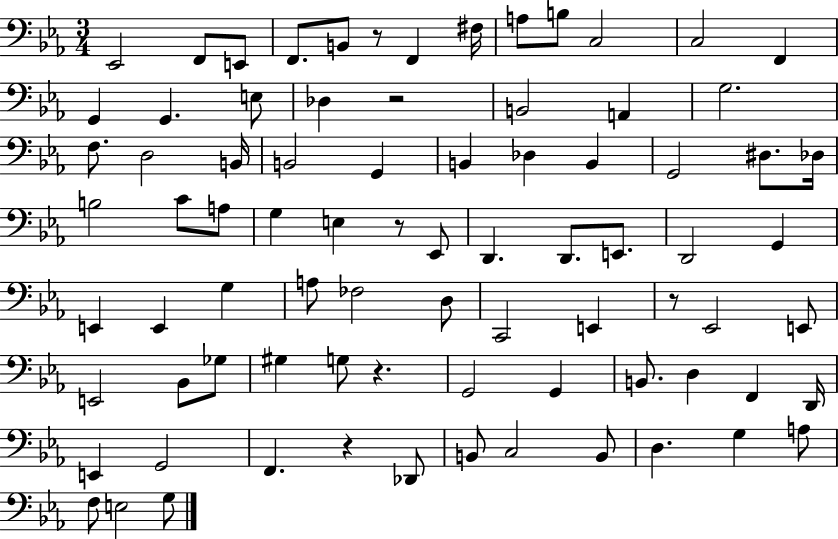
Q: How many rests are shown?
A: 6